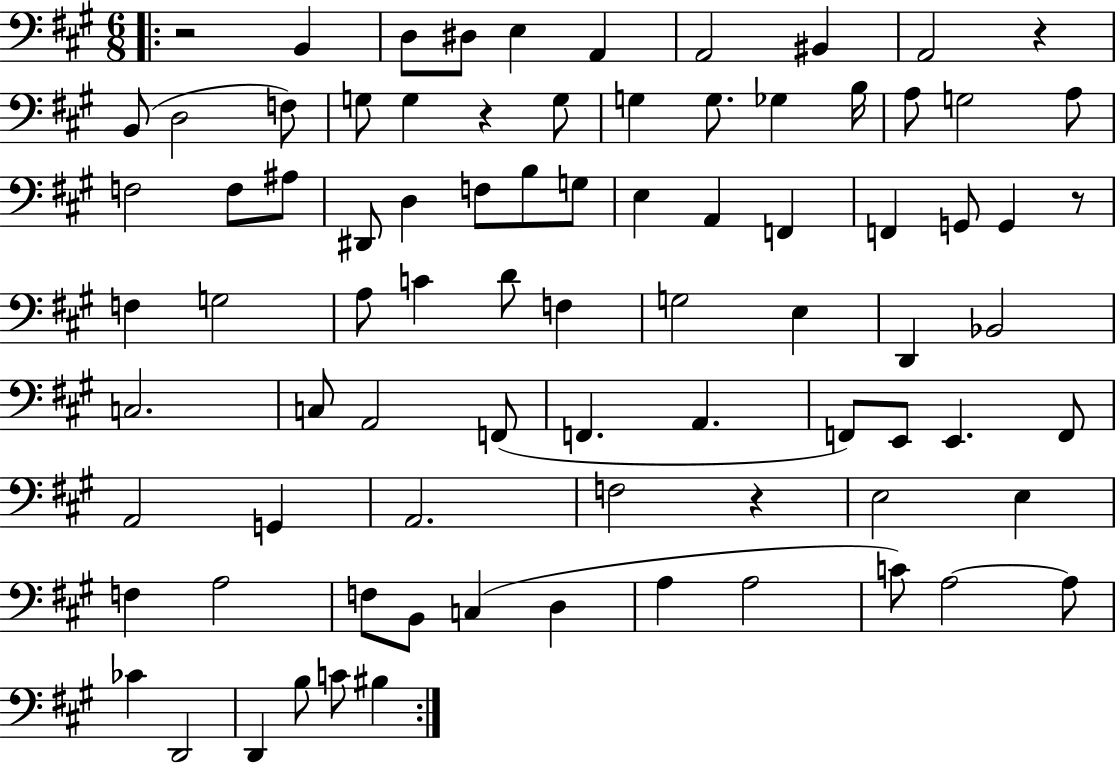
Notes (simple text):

R/h B2/q D3/e D#3/e E3/q A2/q A2/h B#2/q A2/h R/q B2/e D3/h F3/e G3/e G3/q R/q G3/e G3/q G3/e. Gb3/q B3/s A3/e G3/h A3/e F3/h F3/e A#3/e D#2/e D3/q F3/e B3/e G3/e E3/q A2/q F2/q F2/q G2/e G2/q R/e F3/q G3/h A3/e C4/q D4/e F3/q G3/h E3/q D2/q Bb2/h C3/h. C3/e A2/h F2/e F2/q. A2/q. F2/e E2/e E2/q. F2/e A2/h G2/q A2/h. F3/h R/q E3/h E3/q F3/q A3/h F3/e B2/e C3/q D3/q A3/q A3/h C4/e A3/h A3/e Cb4/q D2/h D2/q B3/e C4/e B#3/q